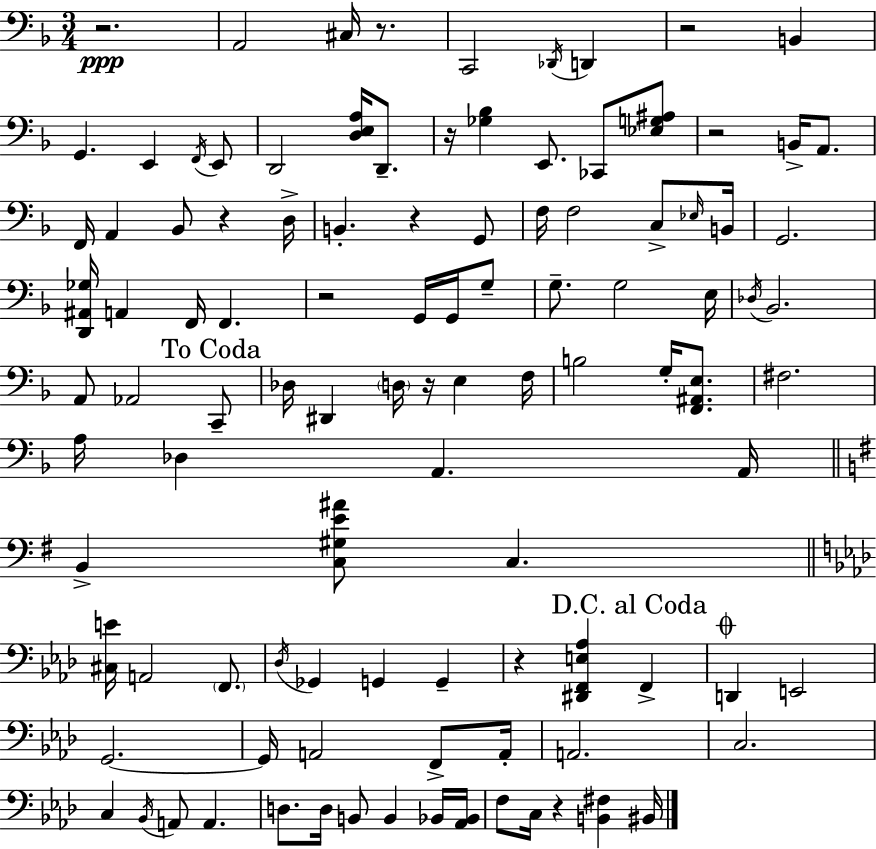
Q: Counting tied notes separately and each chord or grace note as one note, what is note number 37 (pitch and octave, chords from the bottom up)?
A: G2